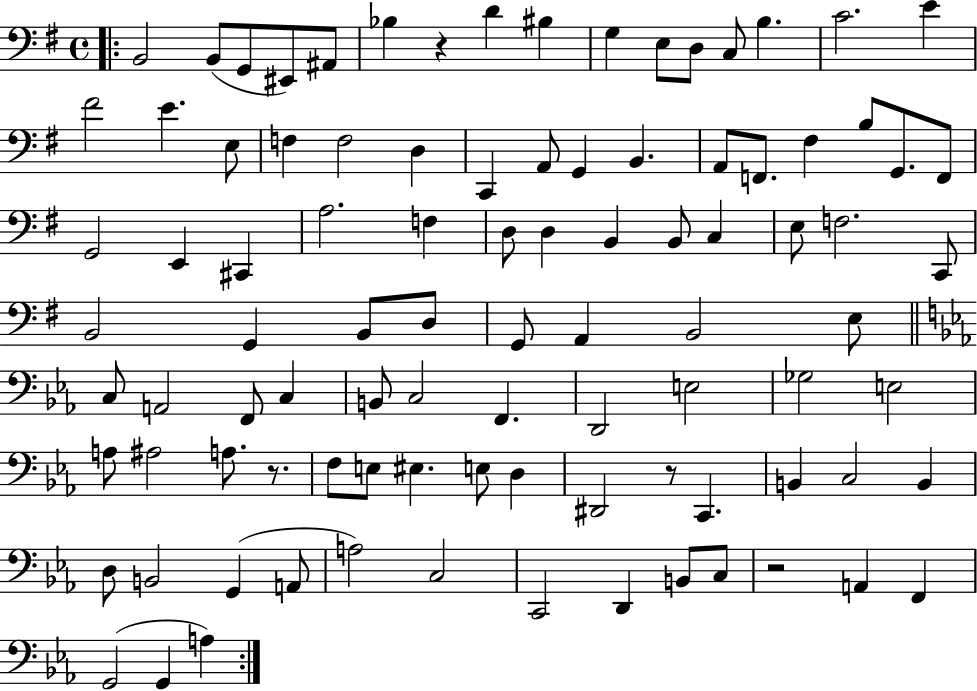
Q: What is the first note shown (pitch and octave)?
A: B2